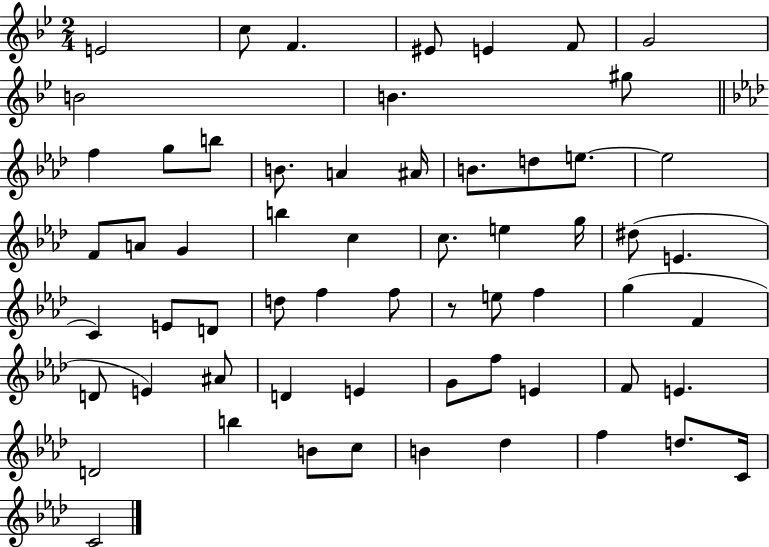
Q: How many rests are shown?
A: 1